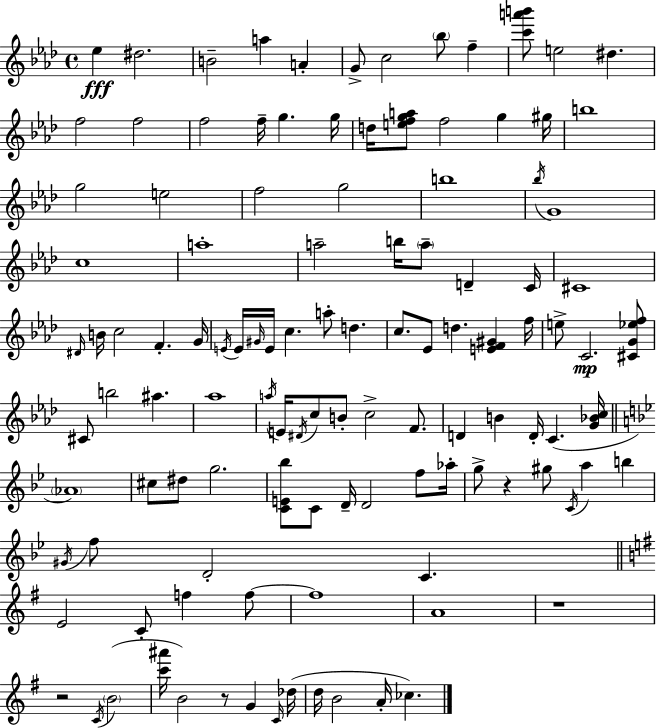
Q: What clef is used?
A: treble